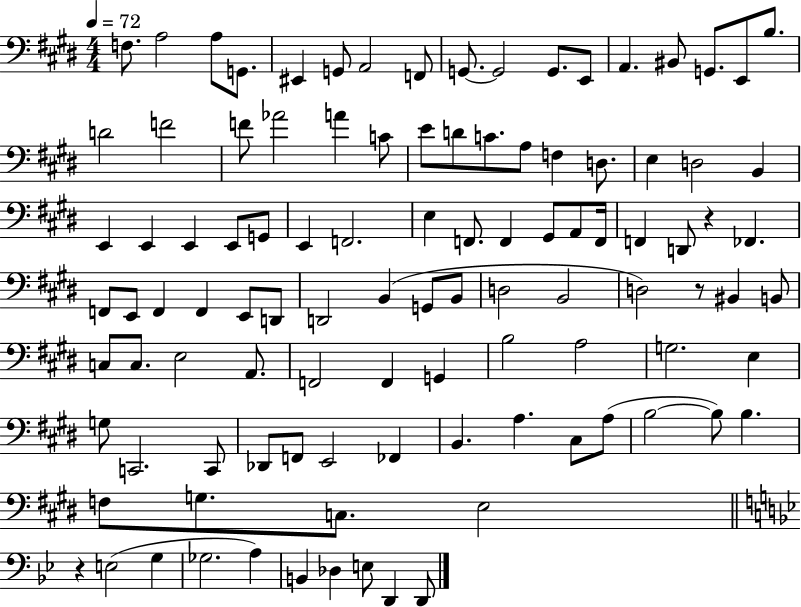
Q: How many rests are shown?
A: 3